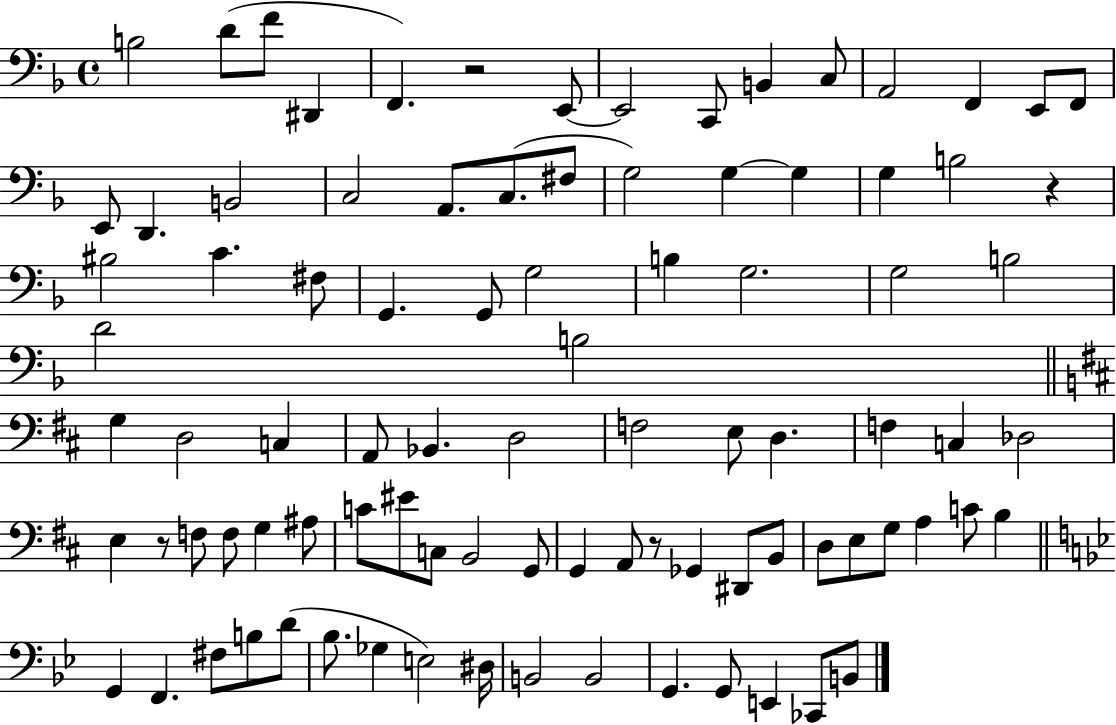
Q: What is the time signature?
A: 4/4